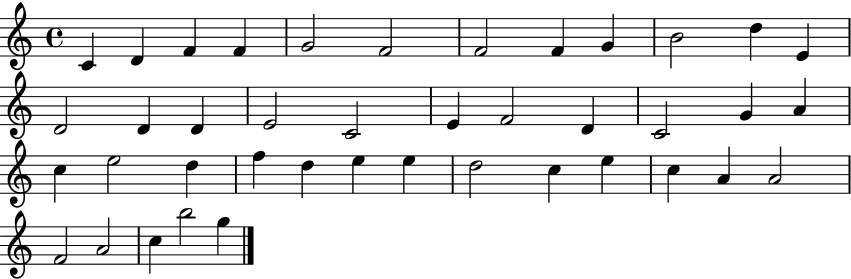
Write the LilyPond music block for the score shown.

{
  \clef treble
  \time 4/4
  \defaultTimeSignature
  \key c \major
  c'4 d'4 f'4 f'4 | g'2 f'2 | f'2 f'4 g'4 | b'2 d''4 e'4 | \break d'2 d'4 d'4 | e'2 c'2 | e'4 f'2 d'4 | c'2 g'4 a'4 | \break c''4 e''2 d''4 | f''4 d''4 e''4 e''4 | d''2 c''4 e''4 | c''4 a'4 a'2 | \break f'2 a'2 | c''4 b''2 g''4 | \bar "|."
}